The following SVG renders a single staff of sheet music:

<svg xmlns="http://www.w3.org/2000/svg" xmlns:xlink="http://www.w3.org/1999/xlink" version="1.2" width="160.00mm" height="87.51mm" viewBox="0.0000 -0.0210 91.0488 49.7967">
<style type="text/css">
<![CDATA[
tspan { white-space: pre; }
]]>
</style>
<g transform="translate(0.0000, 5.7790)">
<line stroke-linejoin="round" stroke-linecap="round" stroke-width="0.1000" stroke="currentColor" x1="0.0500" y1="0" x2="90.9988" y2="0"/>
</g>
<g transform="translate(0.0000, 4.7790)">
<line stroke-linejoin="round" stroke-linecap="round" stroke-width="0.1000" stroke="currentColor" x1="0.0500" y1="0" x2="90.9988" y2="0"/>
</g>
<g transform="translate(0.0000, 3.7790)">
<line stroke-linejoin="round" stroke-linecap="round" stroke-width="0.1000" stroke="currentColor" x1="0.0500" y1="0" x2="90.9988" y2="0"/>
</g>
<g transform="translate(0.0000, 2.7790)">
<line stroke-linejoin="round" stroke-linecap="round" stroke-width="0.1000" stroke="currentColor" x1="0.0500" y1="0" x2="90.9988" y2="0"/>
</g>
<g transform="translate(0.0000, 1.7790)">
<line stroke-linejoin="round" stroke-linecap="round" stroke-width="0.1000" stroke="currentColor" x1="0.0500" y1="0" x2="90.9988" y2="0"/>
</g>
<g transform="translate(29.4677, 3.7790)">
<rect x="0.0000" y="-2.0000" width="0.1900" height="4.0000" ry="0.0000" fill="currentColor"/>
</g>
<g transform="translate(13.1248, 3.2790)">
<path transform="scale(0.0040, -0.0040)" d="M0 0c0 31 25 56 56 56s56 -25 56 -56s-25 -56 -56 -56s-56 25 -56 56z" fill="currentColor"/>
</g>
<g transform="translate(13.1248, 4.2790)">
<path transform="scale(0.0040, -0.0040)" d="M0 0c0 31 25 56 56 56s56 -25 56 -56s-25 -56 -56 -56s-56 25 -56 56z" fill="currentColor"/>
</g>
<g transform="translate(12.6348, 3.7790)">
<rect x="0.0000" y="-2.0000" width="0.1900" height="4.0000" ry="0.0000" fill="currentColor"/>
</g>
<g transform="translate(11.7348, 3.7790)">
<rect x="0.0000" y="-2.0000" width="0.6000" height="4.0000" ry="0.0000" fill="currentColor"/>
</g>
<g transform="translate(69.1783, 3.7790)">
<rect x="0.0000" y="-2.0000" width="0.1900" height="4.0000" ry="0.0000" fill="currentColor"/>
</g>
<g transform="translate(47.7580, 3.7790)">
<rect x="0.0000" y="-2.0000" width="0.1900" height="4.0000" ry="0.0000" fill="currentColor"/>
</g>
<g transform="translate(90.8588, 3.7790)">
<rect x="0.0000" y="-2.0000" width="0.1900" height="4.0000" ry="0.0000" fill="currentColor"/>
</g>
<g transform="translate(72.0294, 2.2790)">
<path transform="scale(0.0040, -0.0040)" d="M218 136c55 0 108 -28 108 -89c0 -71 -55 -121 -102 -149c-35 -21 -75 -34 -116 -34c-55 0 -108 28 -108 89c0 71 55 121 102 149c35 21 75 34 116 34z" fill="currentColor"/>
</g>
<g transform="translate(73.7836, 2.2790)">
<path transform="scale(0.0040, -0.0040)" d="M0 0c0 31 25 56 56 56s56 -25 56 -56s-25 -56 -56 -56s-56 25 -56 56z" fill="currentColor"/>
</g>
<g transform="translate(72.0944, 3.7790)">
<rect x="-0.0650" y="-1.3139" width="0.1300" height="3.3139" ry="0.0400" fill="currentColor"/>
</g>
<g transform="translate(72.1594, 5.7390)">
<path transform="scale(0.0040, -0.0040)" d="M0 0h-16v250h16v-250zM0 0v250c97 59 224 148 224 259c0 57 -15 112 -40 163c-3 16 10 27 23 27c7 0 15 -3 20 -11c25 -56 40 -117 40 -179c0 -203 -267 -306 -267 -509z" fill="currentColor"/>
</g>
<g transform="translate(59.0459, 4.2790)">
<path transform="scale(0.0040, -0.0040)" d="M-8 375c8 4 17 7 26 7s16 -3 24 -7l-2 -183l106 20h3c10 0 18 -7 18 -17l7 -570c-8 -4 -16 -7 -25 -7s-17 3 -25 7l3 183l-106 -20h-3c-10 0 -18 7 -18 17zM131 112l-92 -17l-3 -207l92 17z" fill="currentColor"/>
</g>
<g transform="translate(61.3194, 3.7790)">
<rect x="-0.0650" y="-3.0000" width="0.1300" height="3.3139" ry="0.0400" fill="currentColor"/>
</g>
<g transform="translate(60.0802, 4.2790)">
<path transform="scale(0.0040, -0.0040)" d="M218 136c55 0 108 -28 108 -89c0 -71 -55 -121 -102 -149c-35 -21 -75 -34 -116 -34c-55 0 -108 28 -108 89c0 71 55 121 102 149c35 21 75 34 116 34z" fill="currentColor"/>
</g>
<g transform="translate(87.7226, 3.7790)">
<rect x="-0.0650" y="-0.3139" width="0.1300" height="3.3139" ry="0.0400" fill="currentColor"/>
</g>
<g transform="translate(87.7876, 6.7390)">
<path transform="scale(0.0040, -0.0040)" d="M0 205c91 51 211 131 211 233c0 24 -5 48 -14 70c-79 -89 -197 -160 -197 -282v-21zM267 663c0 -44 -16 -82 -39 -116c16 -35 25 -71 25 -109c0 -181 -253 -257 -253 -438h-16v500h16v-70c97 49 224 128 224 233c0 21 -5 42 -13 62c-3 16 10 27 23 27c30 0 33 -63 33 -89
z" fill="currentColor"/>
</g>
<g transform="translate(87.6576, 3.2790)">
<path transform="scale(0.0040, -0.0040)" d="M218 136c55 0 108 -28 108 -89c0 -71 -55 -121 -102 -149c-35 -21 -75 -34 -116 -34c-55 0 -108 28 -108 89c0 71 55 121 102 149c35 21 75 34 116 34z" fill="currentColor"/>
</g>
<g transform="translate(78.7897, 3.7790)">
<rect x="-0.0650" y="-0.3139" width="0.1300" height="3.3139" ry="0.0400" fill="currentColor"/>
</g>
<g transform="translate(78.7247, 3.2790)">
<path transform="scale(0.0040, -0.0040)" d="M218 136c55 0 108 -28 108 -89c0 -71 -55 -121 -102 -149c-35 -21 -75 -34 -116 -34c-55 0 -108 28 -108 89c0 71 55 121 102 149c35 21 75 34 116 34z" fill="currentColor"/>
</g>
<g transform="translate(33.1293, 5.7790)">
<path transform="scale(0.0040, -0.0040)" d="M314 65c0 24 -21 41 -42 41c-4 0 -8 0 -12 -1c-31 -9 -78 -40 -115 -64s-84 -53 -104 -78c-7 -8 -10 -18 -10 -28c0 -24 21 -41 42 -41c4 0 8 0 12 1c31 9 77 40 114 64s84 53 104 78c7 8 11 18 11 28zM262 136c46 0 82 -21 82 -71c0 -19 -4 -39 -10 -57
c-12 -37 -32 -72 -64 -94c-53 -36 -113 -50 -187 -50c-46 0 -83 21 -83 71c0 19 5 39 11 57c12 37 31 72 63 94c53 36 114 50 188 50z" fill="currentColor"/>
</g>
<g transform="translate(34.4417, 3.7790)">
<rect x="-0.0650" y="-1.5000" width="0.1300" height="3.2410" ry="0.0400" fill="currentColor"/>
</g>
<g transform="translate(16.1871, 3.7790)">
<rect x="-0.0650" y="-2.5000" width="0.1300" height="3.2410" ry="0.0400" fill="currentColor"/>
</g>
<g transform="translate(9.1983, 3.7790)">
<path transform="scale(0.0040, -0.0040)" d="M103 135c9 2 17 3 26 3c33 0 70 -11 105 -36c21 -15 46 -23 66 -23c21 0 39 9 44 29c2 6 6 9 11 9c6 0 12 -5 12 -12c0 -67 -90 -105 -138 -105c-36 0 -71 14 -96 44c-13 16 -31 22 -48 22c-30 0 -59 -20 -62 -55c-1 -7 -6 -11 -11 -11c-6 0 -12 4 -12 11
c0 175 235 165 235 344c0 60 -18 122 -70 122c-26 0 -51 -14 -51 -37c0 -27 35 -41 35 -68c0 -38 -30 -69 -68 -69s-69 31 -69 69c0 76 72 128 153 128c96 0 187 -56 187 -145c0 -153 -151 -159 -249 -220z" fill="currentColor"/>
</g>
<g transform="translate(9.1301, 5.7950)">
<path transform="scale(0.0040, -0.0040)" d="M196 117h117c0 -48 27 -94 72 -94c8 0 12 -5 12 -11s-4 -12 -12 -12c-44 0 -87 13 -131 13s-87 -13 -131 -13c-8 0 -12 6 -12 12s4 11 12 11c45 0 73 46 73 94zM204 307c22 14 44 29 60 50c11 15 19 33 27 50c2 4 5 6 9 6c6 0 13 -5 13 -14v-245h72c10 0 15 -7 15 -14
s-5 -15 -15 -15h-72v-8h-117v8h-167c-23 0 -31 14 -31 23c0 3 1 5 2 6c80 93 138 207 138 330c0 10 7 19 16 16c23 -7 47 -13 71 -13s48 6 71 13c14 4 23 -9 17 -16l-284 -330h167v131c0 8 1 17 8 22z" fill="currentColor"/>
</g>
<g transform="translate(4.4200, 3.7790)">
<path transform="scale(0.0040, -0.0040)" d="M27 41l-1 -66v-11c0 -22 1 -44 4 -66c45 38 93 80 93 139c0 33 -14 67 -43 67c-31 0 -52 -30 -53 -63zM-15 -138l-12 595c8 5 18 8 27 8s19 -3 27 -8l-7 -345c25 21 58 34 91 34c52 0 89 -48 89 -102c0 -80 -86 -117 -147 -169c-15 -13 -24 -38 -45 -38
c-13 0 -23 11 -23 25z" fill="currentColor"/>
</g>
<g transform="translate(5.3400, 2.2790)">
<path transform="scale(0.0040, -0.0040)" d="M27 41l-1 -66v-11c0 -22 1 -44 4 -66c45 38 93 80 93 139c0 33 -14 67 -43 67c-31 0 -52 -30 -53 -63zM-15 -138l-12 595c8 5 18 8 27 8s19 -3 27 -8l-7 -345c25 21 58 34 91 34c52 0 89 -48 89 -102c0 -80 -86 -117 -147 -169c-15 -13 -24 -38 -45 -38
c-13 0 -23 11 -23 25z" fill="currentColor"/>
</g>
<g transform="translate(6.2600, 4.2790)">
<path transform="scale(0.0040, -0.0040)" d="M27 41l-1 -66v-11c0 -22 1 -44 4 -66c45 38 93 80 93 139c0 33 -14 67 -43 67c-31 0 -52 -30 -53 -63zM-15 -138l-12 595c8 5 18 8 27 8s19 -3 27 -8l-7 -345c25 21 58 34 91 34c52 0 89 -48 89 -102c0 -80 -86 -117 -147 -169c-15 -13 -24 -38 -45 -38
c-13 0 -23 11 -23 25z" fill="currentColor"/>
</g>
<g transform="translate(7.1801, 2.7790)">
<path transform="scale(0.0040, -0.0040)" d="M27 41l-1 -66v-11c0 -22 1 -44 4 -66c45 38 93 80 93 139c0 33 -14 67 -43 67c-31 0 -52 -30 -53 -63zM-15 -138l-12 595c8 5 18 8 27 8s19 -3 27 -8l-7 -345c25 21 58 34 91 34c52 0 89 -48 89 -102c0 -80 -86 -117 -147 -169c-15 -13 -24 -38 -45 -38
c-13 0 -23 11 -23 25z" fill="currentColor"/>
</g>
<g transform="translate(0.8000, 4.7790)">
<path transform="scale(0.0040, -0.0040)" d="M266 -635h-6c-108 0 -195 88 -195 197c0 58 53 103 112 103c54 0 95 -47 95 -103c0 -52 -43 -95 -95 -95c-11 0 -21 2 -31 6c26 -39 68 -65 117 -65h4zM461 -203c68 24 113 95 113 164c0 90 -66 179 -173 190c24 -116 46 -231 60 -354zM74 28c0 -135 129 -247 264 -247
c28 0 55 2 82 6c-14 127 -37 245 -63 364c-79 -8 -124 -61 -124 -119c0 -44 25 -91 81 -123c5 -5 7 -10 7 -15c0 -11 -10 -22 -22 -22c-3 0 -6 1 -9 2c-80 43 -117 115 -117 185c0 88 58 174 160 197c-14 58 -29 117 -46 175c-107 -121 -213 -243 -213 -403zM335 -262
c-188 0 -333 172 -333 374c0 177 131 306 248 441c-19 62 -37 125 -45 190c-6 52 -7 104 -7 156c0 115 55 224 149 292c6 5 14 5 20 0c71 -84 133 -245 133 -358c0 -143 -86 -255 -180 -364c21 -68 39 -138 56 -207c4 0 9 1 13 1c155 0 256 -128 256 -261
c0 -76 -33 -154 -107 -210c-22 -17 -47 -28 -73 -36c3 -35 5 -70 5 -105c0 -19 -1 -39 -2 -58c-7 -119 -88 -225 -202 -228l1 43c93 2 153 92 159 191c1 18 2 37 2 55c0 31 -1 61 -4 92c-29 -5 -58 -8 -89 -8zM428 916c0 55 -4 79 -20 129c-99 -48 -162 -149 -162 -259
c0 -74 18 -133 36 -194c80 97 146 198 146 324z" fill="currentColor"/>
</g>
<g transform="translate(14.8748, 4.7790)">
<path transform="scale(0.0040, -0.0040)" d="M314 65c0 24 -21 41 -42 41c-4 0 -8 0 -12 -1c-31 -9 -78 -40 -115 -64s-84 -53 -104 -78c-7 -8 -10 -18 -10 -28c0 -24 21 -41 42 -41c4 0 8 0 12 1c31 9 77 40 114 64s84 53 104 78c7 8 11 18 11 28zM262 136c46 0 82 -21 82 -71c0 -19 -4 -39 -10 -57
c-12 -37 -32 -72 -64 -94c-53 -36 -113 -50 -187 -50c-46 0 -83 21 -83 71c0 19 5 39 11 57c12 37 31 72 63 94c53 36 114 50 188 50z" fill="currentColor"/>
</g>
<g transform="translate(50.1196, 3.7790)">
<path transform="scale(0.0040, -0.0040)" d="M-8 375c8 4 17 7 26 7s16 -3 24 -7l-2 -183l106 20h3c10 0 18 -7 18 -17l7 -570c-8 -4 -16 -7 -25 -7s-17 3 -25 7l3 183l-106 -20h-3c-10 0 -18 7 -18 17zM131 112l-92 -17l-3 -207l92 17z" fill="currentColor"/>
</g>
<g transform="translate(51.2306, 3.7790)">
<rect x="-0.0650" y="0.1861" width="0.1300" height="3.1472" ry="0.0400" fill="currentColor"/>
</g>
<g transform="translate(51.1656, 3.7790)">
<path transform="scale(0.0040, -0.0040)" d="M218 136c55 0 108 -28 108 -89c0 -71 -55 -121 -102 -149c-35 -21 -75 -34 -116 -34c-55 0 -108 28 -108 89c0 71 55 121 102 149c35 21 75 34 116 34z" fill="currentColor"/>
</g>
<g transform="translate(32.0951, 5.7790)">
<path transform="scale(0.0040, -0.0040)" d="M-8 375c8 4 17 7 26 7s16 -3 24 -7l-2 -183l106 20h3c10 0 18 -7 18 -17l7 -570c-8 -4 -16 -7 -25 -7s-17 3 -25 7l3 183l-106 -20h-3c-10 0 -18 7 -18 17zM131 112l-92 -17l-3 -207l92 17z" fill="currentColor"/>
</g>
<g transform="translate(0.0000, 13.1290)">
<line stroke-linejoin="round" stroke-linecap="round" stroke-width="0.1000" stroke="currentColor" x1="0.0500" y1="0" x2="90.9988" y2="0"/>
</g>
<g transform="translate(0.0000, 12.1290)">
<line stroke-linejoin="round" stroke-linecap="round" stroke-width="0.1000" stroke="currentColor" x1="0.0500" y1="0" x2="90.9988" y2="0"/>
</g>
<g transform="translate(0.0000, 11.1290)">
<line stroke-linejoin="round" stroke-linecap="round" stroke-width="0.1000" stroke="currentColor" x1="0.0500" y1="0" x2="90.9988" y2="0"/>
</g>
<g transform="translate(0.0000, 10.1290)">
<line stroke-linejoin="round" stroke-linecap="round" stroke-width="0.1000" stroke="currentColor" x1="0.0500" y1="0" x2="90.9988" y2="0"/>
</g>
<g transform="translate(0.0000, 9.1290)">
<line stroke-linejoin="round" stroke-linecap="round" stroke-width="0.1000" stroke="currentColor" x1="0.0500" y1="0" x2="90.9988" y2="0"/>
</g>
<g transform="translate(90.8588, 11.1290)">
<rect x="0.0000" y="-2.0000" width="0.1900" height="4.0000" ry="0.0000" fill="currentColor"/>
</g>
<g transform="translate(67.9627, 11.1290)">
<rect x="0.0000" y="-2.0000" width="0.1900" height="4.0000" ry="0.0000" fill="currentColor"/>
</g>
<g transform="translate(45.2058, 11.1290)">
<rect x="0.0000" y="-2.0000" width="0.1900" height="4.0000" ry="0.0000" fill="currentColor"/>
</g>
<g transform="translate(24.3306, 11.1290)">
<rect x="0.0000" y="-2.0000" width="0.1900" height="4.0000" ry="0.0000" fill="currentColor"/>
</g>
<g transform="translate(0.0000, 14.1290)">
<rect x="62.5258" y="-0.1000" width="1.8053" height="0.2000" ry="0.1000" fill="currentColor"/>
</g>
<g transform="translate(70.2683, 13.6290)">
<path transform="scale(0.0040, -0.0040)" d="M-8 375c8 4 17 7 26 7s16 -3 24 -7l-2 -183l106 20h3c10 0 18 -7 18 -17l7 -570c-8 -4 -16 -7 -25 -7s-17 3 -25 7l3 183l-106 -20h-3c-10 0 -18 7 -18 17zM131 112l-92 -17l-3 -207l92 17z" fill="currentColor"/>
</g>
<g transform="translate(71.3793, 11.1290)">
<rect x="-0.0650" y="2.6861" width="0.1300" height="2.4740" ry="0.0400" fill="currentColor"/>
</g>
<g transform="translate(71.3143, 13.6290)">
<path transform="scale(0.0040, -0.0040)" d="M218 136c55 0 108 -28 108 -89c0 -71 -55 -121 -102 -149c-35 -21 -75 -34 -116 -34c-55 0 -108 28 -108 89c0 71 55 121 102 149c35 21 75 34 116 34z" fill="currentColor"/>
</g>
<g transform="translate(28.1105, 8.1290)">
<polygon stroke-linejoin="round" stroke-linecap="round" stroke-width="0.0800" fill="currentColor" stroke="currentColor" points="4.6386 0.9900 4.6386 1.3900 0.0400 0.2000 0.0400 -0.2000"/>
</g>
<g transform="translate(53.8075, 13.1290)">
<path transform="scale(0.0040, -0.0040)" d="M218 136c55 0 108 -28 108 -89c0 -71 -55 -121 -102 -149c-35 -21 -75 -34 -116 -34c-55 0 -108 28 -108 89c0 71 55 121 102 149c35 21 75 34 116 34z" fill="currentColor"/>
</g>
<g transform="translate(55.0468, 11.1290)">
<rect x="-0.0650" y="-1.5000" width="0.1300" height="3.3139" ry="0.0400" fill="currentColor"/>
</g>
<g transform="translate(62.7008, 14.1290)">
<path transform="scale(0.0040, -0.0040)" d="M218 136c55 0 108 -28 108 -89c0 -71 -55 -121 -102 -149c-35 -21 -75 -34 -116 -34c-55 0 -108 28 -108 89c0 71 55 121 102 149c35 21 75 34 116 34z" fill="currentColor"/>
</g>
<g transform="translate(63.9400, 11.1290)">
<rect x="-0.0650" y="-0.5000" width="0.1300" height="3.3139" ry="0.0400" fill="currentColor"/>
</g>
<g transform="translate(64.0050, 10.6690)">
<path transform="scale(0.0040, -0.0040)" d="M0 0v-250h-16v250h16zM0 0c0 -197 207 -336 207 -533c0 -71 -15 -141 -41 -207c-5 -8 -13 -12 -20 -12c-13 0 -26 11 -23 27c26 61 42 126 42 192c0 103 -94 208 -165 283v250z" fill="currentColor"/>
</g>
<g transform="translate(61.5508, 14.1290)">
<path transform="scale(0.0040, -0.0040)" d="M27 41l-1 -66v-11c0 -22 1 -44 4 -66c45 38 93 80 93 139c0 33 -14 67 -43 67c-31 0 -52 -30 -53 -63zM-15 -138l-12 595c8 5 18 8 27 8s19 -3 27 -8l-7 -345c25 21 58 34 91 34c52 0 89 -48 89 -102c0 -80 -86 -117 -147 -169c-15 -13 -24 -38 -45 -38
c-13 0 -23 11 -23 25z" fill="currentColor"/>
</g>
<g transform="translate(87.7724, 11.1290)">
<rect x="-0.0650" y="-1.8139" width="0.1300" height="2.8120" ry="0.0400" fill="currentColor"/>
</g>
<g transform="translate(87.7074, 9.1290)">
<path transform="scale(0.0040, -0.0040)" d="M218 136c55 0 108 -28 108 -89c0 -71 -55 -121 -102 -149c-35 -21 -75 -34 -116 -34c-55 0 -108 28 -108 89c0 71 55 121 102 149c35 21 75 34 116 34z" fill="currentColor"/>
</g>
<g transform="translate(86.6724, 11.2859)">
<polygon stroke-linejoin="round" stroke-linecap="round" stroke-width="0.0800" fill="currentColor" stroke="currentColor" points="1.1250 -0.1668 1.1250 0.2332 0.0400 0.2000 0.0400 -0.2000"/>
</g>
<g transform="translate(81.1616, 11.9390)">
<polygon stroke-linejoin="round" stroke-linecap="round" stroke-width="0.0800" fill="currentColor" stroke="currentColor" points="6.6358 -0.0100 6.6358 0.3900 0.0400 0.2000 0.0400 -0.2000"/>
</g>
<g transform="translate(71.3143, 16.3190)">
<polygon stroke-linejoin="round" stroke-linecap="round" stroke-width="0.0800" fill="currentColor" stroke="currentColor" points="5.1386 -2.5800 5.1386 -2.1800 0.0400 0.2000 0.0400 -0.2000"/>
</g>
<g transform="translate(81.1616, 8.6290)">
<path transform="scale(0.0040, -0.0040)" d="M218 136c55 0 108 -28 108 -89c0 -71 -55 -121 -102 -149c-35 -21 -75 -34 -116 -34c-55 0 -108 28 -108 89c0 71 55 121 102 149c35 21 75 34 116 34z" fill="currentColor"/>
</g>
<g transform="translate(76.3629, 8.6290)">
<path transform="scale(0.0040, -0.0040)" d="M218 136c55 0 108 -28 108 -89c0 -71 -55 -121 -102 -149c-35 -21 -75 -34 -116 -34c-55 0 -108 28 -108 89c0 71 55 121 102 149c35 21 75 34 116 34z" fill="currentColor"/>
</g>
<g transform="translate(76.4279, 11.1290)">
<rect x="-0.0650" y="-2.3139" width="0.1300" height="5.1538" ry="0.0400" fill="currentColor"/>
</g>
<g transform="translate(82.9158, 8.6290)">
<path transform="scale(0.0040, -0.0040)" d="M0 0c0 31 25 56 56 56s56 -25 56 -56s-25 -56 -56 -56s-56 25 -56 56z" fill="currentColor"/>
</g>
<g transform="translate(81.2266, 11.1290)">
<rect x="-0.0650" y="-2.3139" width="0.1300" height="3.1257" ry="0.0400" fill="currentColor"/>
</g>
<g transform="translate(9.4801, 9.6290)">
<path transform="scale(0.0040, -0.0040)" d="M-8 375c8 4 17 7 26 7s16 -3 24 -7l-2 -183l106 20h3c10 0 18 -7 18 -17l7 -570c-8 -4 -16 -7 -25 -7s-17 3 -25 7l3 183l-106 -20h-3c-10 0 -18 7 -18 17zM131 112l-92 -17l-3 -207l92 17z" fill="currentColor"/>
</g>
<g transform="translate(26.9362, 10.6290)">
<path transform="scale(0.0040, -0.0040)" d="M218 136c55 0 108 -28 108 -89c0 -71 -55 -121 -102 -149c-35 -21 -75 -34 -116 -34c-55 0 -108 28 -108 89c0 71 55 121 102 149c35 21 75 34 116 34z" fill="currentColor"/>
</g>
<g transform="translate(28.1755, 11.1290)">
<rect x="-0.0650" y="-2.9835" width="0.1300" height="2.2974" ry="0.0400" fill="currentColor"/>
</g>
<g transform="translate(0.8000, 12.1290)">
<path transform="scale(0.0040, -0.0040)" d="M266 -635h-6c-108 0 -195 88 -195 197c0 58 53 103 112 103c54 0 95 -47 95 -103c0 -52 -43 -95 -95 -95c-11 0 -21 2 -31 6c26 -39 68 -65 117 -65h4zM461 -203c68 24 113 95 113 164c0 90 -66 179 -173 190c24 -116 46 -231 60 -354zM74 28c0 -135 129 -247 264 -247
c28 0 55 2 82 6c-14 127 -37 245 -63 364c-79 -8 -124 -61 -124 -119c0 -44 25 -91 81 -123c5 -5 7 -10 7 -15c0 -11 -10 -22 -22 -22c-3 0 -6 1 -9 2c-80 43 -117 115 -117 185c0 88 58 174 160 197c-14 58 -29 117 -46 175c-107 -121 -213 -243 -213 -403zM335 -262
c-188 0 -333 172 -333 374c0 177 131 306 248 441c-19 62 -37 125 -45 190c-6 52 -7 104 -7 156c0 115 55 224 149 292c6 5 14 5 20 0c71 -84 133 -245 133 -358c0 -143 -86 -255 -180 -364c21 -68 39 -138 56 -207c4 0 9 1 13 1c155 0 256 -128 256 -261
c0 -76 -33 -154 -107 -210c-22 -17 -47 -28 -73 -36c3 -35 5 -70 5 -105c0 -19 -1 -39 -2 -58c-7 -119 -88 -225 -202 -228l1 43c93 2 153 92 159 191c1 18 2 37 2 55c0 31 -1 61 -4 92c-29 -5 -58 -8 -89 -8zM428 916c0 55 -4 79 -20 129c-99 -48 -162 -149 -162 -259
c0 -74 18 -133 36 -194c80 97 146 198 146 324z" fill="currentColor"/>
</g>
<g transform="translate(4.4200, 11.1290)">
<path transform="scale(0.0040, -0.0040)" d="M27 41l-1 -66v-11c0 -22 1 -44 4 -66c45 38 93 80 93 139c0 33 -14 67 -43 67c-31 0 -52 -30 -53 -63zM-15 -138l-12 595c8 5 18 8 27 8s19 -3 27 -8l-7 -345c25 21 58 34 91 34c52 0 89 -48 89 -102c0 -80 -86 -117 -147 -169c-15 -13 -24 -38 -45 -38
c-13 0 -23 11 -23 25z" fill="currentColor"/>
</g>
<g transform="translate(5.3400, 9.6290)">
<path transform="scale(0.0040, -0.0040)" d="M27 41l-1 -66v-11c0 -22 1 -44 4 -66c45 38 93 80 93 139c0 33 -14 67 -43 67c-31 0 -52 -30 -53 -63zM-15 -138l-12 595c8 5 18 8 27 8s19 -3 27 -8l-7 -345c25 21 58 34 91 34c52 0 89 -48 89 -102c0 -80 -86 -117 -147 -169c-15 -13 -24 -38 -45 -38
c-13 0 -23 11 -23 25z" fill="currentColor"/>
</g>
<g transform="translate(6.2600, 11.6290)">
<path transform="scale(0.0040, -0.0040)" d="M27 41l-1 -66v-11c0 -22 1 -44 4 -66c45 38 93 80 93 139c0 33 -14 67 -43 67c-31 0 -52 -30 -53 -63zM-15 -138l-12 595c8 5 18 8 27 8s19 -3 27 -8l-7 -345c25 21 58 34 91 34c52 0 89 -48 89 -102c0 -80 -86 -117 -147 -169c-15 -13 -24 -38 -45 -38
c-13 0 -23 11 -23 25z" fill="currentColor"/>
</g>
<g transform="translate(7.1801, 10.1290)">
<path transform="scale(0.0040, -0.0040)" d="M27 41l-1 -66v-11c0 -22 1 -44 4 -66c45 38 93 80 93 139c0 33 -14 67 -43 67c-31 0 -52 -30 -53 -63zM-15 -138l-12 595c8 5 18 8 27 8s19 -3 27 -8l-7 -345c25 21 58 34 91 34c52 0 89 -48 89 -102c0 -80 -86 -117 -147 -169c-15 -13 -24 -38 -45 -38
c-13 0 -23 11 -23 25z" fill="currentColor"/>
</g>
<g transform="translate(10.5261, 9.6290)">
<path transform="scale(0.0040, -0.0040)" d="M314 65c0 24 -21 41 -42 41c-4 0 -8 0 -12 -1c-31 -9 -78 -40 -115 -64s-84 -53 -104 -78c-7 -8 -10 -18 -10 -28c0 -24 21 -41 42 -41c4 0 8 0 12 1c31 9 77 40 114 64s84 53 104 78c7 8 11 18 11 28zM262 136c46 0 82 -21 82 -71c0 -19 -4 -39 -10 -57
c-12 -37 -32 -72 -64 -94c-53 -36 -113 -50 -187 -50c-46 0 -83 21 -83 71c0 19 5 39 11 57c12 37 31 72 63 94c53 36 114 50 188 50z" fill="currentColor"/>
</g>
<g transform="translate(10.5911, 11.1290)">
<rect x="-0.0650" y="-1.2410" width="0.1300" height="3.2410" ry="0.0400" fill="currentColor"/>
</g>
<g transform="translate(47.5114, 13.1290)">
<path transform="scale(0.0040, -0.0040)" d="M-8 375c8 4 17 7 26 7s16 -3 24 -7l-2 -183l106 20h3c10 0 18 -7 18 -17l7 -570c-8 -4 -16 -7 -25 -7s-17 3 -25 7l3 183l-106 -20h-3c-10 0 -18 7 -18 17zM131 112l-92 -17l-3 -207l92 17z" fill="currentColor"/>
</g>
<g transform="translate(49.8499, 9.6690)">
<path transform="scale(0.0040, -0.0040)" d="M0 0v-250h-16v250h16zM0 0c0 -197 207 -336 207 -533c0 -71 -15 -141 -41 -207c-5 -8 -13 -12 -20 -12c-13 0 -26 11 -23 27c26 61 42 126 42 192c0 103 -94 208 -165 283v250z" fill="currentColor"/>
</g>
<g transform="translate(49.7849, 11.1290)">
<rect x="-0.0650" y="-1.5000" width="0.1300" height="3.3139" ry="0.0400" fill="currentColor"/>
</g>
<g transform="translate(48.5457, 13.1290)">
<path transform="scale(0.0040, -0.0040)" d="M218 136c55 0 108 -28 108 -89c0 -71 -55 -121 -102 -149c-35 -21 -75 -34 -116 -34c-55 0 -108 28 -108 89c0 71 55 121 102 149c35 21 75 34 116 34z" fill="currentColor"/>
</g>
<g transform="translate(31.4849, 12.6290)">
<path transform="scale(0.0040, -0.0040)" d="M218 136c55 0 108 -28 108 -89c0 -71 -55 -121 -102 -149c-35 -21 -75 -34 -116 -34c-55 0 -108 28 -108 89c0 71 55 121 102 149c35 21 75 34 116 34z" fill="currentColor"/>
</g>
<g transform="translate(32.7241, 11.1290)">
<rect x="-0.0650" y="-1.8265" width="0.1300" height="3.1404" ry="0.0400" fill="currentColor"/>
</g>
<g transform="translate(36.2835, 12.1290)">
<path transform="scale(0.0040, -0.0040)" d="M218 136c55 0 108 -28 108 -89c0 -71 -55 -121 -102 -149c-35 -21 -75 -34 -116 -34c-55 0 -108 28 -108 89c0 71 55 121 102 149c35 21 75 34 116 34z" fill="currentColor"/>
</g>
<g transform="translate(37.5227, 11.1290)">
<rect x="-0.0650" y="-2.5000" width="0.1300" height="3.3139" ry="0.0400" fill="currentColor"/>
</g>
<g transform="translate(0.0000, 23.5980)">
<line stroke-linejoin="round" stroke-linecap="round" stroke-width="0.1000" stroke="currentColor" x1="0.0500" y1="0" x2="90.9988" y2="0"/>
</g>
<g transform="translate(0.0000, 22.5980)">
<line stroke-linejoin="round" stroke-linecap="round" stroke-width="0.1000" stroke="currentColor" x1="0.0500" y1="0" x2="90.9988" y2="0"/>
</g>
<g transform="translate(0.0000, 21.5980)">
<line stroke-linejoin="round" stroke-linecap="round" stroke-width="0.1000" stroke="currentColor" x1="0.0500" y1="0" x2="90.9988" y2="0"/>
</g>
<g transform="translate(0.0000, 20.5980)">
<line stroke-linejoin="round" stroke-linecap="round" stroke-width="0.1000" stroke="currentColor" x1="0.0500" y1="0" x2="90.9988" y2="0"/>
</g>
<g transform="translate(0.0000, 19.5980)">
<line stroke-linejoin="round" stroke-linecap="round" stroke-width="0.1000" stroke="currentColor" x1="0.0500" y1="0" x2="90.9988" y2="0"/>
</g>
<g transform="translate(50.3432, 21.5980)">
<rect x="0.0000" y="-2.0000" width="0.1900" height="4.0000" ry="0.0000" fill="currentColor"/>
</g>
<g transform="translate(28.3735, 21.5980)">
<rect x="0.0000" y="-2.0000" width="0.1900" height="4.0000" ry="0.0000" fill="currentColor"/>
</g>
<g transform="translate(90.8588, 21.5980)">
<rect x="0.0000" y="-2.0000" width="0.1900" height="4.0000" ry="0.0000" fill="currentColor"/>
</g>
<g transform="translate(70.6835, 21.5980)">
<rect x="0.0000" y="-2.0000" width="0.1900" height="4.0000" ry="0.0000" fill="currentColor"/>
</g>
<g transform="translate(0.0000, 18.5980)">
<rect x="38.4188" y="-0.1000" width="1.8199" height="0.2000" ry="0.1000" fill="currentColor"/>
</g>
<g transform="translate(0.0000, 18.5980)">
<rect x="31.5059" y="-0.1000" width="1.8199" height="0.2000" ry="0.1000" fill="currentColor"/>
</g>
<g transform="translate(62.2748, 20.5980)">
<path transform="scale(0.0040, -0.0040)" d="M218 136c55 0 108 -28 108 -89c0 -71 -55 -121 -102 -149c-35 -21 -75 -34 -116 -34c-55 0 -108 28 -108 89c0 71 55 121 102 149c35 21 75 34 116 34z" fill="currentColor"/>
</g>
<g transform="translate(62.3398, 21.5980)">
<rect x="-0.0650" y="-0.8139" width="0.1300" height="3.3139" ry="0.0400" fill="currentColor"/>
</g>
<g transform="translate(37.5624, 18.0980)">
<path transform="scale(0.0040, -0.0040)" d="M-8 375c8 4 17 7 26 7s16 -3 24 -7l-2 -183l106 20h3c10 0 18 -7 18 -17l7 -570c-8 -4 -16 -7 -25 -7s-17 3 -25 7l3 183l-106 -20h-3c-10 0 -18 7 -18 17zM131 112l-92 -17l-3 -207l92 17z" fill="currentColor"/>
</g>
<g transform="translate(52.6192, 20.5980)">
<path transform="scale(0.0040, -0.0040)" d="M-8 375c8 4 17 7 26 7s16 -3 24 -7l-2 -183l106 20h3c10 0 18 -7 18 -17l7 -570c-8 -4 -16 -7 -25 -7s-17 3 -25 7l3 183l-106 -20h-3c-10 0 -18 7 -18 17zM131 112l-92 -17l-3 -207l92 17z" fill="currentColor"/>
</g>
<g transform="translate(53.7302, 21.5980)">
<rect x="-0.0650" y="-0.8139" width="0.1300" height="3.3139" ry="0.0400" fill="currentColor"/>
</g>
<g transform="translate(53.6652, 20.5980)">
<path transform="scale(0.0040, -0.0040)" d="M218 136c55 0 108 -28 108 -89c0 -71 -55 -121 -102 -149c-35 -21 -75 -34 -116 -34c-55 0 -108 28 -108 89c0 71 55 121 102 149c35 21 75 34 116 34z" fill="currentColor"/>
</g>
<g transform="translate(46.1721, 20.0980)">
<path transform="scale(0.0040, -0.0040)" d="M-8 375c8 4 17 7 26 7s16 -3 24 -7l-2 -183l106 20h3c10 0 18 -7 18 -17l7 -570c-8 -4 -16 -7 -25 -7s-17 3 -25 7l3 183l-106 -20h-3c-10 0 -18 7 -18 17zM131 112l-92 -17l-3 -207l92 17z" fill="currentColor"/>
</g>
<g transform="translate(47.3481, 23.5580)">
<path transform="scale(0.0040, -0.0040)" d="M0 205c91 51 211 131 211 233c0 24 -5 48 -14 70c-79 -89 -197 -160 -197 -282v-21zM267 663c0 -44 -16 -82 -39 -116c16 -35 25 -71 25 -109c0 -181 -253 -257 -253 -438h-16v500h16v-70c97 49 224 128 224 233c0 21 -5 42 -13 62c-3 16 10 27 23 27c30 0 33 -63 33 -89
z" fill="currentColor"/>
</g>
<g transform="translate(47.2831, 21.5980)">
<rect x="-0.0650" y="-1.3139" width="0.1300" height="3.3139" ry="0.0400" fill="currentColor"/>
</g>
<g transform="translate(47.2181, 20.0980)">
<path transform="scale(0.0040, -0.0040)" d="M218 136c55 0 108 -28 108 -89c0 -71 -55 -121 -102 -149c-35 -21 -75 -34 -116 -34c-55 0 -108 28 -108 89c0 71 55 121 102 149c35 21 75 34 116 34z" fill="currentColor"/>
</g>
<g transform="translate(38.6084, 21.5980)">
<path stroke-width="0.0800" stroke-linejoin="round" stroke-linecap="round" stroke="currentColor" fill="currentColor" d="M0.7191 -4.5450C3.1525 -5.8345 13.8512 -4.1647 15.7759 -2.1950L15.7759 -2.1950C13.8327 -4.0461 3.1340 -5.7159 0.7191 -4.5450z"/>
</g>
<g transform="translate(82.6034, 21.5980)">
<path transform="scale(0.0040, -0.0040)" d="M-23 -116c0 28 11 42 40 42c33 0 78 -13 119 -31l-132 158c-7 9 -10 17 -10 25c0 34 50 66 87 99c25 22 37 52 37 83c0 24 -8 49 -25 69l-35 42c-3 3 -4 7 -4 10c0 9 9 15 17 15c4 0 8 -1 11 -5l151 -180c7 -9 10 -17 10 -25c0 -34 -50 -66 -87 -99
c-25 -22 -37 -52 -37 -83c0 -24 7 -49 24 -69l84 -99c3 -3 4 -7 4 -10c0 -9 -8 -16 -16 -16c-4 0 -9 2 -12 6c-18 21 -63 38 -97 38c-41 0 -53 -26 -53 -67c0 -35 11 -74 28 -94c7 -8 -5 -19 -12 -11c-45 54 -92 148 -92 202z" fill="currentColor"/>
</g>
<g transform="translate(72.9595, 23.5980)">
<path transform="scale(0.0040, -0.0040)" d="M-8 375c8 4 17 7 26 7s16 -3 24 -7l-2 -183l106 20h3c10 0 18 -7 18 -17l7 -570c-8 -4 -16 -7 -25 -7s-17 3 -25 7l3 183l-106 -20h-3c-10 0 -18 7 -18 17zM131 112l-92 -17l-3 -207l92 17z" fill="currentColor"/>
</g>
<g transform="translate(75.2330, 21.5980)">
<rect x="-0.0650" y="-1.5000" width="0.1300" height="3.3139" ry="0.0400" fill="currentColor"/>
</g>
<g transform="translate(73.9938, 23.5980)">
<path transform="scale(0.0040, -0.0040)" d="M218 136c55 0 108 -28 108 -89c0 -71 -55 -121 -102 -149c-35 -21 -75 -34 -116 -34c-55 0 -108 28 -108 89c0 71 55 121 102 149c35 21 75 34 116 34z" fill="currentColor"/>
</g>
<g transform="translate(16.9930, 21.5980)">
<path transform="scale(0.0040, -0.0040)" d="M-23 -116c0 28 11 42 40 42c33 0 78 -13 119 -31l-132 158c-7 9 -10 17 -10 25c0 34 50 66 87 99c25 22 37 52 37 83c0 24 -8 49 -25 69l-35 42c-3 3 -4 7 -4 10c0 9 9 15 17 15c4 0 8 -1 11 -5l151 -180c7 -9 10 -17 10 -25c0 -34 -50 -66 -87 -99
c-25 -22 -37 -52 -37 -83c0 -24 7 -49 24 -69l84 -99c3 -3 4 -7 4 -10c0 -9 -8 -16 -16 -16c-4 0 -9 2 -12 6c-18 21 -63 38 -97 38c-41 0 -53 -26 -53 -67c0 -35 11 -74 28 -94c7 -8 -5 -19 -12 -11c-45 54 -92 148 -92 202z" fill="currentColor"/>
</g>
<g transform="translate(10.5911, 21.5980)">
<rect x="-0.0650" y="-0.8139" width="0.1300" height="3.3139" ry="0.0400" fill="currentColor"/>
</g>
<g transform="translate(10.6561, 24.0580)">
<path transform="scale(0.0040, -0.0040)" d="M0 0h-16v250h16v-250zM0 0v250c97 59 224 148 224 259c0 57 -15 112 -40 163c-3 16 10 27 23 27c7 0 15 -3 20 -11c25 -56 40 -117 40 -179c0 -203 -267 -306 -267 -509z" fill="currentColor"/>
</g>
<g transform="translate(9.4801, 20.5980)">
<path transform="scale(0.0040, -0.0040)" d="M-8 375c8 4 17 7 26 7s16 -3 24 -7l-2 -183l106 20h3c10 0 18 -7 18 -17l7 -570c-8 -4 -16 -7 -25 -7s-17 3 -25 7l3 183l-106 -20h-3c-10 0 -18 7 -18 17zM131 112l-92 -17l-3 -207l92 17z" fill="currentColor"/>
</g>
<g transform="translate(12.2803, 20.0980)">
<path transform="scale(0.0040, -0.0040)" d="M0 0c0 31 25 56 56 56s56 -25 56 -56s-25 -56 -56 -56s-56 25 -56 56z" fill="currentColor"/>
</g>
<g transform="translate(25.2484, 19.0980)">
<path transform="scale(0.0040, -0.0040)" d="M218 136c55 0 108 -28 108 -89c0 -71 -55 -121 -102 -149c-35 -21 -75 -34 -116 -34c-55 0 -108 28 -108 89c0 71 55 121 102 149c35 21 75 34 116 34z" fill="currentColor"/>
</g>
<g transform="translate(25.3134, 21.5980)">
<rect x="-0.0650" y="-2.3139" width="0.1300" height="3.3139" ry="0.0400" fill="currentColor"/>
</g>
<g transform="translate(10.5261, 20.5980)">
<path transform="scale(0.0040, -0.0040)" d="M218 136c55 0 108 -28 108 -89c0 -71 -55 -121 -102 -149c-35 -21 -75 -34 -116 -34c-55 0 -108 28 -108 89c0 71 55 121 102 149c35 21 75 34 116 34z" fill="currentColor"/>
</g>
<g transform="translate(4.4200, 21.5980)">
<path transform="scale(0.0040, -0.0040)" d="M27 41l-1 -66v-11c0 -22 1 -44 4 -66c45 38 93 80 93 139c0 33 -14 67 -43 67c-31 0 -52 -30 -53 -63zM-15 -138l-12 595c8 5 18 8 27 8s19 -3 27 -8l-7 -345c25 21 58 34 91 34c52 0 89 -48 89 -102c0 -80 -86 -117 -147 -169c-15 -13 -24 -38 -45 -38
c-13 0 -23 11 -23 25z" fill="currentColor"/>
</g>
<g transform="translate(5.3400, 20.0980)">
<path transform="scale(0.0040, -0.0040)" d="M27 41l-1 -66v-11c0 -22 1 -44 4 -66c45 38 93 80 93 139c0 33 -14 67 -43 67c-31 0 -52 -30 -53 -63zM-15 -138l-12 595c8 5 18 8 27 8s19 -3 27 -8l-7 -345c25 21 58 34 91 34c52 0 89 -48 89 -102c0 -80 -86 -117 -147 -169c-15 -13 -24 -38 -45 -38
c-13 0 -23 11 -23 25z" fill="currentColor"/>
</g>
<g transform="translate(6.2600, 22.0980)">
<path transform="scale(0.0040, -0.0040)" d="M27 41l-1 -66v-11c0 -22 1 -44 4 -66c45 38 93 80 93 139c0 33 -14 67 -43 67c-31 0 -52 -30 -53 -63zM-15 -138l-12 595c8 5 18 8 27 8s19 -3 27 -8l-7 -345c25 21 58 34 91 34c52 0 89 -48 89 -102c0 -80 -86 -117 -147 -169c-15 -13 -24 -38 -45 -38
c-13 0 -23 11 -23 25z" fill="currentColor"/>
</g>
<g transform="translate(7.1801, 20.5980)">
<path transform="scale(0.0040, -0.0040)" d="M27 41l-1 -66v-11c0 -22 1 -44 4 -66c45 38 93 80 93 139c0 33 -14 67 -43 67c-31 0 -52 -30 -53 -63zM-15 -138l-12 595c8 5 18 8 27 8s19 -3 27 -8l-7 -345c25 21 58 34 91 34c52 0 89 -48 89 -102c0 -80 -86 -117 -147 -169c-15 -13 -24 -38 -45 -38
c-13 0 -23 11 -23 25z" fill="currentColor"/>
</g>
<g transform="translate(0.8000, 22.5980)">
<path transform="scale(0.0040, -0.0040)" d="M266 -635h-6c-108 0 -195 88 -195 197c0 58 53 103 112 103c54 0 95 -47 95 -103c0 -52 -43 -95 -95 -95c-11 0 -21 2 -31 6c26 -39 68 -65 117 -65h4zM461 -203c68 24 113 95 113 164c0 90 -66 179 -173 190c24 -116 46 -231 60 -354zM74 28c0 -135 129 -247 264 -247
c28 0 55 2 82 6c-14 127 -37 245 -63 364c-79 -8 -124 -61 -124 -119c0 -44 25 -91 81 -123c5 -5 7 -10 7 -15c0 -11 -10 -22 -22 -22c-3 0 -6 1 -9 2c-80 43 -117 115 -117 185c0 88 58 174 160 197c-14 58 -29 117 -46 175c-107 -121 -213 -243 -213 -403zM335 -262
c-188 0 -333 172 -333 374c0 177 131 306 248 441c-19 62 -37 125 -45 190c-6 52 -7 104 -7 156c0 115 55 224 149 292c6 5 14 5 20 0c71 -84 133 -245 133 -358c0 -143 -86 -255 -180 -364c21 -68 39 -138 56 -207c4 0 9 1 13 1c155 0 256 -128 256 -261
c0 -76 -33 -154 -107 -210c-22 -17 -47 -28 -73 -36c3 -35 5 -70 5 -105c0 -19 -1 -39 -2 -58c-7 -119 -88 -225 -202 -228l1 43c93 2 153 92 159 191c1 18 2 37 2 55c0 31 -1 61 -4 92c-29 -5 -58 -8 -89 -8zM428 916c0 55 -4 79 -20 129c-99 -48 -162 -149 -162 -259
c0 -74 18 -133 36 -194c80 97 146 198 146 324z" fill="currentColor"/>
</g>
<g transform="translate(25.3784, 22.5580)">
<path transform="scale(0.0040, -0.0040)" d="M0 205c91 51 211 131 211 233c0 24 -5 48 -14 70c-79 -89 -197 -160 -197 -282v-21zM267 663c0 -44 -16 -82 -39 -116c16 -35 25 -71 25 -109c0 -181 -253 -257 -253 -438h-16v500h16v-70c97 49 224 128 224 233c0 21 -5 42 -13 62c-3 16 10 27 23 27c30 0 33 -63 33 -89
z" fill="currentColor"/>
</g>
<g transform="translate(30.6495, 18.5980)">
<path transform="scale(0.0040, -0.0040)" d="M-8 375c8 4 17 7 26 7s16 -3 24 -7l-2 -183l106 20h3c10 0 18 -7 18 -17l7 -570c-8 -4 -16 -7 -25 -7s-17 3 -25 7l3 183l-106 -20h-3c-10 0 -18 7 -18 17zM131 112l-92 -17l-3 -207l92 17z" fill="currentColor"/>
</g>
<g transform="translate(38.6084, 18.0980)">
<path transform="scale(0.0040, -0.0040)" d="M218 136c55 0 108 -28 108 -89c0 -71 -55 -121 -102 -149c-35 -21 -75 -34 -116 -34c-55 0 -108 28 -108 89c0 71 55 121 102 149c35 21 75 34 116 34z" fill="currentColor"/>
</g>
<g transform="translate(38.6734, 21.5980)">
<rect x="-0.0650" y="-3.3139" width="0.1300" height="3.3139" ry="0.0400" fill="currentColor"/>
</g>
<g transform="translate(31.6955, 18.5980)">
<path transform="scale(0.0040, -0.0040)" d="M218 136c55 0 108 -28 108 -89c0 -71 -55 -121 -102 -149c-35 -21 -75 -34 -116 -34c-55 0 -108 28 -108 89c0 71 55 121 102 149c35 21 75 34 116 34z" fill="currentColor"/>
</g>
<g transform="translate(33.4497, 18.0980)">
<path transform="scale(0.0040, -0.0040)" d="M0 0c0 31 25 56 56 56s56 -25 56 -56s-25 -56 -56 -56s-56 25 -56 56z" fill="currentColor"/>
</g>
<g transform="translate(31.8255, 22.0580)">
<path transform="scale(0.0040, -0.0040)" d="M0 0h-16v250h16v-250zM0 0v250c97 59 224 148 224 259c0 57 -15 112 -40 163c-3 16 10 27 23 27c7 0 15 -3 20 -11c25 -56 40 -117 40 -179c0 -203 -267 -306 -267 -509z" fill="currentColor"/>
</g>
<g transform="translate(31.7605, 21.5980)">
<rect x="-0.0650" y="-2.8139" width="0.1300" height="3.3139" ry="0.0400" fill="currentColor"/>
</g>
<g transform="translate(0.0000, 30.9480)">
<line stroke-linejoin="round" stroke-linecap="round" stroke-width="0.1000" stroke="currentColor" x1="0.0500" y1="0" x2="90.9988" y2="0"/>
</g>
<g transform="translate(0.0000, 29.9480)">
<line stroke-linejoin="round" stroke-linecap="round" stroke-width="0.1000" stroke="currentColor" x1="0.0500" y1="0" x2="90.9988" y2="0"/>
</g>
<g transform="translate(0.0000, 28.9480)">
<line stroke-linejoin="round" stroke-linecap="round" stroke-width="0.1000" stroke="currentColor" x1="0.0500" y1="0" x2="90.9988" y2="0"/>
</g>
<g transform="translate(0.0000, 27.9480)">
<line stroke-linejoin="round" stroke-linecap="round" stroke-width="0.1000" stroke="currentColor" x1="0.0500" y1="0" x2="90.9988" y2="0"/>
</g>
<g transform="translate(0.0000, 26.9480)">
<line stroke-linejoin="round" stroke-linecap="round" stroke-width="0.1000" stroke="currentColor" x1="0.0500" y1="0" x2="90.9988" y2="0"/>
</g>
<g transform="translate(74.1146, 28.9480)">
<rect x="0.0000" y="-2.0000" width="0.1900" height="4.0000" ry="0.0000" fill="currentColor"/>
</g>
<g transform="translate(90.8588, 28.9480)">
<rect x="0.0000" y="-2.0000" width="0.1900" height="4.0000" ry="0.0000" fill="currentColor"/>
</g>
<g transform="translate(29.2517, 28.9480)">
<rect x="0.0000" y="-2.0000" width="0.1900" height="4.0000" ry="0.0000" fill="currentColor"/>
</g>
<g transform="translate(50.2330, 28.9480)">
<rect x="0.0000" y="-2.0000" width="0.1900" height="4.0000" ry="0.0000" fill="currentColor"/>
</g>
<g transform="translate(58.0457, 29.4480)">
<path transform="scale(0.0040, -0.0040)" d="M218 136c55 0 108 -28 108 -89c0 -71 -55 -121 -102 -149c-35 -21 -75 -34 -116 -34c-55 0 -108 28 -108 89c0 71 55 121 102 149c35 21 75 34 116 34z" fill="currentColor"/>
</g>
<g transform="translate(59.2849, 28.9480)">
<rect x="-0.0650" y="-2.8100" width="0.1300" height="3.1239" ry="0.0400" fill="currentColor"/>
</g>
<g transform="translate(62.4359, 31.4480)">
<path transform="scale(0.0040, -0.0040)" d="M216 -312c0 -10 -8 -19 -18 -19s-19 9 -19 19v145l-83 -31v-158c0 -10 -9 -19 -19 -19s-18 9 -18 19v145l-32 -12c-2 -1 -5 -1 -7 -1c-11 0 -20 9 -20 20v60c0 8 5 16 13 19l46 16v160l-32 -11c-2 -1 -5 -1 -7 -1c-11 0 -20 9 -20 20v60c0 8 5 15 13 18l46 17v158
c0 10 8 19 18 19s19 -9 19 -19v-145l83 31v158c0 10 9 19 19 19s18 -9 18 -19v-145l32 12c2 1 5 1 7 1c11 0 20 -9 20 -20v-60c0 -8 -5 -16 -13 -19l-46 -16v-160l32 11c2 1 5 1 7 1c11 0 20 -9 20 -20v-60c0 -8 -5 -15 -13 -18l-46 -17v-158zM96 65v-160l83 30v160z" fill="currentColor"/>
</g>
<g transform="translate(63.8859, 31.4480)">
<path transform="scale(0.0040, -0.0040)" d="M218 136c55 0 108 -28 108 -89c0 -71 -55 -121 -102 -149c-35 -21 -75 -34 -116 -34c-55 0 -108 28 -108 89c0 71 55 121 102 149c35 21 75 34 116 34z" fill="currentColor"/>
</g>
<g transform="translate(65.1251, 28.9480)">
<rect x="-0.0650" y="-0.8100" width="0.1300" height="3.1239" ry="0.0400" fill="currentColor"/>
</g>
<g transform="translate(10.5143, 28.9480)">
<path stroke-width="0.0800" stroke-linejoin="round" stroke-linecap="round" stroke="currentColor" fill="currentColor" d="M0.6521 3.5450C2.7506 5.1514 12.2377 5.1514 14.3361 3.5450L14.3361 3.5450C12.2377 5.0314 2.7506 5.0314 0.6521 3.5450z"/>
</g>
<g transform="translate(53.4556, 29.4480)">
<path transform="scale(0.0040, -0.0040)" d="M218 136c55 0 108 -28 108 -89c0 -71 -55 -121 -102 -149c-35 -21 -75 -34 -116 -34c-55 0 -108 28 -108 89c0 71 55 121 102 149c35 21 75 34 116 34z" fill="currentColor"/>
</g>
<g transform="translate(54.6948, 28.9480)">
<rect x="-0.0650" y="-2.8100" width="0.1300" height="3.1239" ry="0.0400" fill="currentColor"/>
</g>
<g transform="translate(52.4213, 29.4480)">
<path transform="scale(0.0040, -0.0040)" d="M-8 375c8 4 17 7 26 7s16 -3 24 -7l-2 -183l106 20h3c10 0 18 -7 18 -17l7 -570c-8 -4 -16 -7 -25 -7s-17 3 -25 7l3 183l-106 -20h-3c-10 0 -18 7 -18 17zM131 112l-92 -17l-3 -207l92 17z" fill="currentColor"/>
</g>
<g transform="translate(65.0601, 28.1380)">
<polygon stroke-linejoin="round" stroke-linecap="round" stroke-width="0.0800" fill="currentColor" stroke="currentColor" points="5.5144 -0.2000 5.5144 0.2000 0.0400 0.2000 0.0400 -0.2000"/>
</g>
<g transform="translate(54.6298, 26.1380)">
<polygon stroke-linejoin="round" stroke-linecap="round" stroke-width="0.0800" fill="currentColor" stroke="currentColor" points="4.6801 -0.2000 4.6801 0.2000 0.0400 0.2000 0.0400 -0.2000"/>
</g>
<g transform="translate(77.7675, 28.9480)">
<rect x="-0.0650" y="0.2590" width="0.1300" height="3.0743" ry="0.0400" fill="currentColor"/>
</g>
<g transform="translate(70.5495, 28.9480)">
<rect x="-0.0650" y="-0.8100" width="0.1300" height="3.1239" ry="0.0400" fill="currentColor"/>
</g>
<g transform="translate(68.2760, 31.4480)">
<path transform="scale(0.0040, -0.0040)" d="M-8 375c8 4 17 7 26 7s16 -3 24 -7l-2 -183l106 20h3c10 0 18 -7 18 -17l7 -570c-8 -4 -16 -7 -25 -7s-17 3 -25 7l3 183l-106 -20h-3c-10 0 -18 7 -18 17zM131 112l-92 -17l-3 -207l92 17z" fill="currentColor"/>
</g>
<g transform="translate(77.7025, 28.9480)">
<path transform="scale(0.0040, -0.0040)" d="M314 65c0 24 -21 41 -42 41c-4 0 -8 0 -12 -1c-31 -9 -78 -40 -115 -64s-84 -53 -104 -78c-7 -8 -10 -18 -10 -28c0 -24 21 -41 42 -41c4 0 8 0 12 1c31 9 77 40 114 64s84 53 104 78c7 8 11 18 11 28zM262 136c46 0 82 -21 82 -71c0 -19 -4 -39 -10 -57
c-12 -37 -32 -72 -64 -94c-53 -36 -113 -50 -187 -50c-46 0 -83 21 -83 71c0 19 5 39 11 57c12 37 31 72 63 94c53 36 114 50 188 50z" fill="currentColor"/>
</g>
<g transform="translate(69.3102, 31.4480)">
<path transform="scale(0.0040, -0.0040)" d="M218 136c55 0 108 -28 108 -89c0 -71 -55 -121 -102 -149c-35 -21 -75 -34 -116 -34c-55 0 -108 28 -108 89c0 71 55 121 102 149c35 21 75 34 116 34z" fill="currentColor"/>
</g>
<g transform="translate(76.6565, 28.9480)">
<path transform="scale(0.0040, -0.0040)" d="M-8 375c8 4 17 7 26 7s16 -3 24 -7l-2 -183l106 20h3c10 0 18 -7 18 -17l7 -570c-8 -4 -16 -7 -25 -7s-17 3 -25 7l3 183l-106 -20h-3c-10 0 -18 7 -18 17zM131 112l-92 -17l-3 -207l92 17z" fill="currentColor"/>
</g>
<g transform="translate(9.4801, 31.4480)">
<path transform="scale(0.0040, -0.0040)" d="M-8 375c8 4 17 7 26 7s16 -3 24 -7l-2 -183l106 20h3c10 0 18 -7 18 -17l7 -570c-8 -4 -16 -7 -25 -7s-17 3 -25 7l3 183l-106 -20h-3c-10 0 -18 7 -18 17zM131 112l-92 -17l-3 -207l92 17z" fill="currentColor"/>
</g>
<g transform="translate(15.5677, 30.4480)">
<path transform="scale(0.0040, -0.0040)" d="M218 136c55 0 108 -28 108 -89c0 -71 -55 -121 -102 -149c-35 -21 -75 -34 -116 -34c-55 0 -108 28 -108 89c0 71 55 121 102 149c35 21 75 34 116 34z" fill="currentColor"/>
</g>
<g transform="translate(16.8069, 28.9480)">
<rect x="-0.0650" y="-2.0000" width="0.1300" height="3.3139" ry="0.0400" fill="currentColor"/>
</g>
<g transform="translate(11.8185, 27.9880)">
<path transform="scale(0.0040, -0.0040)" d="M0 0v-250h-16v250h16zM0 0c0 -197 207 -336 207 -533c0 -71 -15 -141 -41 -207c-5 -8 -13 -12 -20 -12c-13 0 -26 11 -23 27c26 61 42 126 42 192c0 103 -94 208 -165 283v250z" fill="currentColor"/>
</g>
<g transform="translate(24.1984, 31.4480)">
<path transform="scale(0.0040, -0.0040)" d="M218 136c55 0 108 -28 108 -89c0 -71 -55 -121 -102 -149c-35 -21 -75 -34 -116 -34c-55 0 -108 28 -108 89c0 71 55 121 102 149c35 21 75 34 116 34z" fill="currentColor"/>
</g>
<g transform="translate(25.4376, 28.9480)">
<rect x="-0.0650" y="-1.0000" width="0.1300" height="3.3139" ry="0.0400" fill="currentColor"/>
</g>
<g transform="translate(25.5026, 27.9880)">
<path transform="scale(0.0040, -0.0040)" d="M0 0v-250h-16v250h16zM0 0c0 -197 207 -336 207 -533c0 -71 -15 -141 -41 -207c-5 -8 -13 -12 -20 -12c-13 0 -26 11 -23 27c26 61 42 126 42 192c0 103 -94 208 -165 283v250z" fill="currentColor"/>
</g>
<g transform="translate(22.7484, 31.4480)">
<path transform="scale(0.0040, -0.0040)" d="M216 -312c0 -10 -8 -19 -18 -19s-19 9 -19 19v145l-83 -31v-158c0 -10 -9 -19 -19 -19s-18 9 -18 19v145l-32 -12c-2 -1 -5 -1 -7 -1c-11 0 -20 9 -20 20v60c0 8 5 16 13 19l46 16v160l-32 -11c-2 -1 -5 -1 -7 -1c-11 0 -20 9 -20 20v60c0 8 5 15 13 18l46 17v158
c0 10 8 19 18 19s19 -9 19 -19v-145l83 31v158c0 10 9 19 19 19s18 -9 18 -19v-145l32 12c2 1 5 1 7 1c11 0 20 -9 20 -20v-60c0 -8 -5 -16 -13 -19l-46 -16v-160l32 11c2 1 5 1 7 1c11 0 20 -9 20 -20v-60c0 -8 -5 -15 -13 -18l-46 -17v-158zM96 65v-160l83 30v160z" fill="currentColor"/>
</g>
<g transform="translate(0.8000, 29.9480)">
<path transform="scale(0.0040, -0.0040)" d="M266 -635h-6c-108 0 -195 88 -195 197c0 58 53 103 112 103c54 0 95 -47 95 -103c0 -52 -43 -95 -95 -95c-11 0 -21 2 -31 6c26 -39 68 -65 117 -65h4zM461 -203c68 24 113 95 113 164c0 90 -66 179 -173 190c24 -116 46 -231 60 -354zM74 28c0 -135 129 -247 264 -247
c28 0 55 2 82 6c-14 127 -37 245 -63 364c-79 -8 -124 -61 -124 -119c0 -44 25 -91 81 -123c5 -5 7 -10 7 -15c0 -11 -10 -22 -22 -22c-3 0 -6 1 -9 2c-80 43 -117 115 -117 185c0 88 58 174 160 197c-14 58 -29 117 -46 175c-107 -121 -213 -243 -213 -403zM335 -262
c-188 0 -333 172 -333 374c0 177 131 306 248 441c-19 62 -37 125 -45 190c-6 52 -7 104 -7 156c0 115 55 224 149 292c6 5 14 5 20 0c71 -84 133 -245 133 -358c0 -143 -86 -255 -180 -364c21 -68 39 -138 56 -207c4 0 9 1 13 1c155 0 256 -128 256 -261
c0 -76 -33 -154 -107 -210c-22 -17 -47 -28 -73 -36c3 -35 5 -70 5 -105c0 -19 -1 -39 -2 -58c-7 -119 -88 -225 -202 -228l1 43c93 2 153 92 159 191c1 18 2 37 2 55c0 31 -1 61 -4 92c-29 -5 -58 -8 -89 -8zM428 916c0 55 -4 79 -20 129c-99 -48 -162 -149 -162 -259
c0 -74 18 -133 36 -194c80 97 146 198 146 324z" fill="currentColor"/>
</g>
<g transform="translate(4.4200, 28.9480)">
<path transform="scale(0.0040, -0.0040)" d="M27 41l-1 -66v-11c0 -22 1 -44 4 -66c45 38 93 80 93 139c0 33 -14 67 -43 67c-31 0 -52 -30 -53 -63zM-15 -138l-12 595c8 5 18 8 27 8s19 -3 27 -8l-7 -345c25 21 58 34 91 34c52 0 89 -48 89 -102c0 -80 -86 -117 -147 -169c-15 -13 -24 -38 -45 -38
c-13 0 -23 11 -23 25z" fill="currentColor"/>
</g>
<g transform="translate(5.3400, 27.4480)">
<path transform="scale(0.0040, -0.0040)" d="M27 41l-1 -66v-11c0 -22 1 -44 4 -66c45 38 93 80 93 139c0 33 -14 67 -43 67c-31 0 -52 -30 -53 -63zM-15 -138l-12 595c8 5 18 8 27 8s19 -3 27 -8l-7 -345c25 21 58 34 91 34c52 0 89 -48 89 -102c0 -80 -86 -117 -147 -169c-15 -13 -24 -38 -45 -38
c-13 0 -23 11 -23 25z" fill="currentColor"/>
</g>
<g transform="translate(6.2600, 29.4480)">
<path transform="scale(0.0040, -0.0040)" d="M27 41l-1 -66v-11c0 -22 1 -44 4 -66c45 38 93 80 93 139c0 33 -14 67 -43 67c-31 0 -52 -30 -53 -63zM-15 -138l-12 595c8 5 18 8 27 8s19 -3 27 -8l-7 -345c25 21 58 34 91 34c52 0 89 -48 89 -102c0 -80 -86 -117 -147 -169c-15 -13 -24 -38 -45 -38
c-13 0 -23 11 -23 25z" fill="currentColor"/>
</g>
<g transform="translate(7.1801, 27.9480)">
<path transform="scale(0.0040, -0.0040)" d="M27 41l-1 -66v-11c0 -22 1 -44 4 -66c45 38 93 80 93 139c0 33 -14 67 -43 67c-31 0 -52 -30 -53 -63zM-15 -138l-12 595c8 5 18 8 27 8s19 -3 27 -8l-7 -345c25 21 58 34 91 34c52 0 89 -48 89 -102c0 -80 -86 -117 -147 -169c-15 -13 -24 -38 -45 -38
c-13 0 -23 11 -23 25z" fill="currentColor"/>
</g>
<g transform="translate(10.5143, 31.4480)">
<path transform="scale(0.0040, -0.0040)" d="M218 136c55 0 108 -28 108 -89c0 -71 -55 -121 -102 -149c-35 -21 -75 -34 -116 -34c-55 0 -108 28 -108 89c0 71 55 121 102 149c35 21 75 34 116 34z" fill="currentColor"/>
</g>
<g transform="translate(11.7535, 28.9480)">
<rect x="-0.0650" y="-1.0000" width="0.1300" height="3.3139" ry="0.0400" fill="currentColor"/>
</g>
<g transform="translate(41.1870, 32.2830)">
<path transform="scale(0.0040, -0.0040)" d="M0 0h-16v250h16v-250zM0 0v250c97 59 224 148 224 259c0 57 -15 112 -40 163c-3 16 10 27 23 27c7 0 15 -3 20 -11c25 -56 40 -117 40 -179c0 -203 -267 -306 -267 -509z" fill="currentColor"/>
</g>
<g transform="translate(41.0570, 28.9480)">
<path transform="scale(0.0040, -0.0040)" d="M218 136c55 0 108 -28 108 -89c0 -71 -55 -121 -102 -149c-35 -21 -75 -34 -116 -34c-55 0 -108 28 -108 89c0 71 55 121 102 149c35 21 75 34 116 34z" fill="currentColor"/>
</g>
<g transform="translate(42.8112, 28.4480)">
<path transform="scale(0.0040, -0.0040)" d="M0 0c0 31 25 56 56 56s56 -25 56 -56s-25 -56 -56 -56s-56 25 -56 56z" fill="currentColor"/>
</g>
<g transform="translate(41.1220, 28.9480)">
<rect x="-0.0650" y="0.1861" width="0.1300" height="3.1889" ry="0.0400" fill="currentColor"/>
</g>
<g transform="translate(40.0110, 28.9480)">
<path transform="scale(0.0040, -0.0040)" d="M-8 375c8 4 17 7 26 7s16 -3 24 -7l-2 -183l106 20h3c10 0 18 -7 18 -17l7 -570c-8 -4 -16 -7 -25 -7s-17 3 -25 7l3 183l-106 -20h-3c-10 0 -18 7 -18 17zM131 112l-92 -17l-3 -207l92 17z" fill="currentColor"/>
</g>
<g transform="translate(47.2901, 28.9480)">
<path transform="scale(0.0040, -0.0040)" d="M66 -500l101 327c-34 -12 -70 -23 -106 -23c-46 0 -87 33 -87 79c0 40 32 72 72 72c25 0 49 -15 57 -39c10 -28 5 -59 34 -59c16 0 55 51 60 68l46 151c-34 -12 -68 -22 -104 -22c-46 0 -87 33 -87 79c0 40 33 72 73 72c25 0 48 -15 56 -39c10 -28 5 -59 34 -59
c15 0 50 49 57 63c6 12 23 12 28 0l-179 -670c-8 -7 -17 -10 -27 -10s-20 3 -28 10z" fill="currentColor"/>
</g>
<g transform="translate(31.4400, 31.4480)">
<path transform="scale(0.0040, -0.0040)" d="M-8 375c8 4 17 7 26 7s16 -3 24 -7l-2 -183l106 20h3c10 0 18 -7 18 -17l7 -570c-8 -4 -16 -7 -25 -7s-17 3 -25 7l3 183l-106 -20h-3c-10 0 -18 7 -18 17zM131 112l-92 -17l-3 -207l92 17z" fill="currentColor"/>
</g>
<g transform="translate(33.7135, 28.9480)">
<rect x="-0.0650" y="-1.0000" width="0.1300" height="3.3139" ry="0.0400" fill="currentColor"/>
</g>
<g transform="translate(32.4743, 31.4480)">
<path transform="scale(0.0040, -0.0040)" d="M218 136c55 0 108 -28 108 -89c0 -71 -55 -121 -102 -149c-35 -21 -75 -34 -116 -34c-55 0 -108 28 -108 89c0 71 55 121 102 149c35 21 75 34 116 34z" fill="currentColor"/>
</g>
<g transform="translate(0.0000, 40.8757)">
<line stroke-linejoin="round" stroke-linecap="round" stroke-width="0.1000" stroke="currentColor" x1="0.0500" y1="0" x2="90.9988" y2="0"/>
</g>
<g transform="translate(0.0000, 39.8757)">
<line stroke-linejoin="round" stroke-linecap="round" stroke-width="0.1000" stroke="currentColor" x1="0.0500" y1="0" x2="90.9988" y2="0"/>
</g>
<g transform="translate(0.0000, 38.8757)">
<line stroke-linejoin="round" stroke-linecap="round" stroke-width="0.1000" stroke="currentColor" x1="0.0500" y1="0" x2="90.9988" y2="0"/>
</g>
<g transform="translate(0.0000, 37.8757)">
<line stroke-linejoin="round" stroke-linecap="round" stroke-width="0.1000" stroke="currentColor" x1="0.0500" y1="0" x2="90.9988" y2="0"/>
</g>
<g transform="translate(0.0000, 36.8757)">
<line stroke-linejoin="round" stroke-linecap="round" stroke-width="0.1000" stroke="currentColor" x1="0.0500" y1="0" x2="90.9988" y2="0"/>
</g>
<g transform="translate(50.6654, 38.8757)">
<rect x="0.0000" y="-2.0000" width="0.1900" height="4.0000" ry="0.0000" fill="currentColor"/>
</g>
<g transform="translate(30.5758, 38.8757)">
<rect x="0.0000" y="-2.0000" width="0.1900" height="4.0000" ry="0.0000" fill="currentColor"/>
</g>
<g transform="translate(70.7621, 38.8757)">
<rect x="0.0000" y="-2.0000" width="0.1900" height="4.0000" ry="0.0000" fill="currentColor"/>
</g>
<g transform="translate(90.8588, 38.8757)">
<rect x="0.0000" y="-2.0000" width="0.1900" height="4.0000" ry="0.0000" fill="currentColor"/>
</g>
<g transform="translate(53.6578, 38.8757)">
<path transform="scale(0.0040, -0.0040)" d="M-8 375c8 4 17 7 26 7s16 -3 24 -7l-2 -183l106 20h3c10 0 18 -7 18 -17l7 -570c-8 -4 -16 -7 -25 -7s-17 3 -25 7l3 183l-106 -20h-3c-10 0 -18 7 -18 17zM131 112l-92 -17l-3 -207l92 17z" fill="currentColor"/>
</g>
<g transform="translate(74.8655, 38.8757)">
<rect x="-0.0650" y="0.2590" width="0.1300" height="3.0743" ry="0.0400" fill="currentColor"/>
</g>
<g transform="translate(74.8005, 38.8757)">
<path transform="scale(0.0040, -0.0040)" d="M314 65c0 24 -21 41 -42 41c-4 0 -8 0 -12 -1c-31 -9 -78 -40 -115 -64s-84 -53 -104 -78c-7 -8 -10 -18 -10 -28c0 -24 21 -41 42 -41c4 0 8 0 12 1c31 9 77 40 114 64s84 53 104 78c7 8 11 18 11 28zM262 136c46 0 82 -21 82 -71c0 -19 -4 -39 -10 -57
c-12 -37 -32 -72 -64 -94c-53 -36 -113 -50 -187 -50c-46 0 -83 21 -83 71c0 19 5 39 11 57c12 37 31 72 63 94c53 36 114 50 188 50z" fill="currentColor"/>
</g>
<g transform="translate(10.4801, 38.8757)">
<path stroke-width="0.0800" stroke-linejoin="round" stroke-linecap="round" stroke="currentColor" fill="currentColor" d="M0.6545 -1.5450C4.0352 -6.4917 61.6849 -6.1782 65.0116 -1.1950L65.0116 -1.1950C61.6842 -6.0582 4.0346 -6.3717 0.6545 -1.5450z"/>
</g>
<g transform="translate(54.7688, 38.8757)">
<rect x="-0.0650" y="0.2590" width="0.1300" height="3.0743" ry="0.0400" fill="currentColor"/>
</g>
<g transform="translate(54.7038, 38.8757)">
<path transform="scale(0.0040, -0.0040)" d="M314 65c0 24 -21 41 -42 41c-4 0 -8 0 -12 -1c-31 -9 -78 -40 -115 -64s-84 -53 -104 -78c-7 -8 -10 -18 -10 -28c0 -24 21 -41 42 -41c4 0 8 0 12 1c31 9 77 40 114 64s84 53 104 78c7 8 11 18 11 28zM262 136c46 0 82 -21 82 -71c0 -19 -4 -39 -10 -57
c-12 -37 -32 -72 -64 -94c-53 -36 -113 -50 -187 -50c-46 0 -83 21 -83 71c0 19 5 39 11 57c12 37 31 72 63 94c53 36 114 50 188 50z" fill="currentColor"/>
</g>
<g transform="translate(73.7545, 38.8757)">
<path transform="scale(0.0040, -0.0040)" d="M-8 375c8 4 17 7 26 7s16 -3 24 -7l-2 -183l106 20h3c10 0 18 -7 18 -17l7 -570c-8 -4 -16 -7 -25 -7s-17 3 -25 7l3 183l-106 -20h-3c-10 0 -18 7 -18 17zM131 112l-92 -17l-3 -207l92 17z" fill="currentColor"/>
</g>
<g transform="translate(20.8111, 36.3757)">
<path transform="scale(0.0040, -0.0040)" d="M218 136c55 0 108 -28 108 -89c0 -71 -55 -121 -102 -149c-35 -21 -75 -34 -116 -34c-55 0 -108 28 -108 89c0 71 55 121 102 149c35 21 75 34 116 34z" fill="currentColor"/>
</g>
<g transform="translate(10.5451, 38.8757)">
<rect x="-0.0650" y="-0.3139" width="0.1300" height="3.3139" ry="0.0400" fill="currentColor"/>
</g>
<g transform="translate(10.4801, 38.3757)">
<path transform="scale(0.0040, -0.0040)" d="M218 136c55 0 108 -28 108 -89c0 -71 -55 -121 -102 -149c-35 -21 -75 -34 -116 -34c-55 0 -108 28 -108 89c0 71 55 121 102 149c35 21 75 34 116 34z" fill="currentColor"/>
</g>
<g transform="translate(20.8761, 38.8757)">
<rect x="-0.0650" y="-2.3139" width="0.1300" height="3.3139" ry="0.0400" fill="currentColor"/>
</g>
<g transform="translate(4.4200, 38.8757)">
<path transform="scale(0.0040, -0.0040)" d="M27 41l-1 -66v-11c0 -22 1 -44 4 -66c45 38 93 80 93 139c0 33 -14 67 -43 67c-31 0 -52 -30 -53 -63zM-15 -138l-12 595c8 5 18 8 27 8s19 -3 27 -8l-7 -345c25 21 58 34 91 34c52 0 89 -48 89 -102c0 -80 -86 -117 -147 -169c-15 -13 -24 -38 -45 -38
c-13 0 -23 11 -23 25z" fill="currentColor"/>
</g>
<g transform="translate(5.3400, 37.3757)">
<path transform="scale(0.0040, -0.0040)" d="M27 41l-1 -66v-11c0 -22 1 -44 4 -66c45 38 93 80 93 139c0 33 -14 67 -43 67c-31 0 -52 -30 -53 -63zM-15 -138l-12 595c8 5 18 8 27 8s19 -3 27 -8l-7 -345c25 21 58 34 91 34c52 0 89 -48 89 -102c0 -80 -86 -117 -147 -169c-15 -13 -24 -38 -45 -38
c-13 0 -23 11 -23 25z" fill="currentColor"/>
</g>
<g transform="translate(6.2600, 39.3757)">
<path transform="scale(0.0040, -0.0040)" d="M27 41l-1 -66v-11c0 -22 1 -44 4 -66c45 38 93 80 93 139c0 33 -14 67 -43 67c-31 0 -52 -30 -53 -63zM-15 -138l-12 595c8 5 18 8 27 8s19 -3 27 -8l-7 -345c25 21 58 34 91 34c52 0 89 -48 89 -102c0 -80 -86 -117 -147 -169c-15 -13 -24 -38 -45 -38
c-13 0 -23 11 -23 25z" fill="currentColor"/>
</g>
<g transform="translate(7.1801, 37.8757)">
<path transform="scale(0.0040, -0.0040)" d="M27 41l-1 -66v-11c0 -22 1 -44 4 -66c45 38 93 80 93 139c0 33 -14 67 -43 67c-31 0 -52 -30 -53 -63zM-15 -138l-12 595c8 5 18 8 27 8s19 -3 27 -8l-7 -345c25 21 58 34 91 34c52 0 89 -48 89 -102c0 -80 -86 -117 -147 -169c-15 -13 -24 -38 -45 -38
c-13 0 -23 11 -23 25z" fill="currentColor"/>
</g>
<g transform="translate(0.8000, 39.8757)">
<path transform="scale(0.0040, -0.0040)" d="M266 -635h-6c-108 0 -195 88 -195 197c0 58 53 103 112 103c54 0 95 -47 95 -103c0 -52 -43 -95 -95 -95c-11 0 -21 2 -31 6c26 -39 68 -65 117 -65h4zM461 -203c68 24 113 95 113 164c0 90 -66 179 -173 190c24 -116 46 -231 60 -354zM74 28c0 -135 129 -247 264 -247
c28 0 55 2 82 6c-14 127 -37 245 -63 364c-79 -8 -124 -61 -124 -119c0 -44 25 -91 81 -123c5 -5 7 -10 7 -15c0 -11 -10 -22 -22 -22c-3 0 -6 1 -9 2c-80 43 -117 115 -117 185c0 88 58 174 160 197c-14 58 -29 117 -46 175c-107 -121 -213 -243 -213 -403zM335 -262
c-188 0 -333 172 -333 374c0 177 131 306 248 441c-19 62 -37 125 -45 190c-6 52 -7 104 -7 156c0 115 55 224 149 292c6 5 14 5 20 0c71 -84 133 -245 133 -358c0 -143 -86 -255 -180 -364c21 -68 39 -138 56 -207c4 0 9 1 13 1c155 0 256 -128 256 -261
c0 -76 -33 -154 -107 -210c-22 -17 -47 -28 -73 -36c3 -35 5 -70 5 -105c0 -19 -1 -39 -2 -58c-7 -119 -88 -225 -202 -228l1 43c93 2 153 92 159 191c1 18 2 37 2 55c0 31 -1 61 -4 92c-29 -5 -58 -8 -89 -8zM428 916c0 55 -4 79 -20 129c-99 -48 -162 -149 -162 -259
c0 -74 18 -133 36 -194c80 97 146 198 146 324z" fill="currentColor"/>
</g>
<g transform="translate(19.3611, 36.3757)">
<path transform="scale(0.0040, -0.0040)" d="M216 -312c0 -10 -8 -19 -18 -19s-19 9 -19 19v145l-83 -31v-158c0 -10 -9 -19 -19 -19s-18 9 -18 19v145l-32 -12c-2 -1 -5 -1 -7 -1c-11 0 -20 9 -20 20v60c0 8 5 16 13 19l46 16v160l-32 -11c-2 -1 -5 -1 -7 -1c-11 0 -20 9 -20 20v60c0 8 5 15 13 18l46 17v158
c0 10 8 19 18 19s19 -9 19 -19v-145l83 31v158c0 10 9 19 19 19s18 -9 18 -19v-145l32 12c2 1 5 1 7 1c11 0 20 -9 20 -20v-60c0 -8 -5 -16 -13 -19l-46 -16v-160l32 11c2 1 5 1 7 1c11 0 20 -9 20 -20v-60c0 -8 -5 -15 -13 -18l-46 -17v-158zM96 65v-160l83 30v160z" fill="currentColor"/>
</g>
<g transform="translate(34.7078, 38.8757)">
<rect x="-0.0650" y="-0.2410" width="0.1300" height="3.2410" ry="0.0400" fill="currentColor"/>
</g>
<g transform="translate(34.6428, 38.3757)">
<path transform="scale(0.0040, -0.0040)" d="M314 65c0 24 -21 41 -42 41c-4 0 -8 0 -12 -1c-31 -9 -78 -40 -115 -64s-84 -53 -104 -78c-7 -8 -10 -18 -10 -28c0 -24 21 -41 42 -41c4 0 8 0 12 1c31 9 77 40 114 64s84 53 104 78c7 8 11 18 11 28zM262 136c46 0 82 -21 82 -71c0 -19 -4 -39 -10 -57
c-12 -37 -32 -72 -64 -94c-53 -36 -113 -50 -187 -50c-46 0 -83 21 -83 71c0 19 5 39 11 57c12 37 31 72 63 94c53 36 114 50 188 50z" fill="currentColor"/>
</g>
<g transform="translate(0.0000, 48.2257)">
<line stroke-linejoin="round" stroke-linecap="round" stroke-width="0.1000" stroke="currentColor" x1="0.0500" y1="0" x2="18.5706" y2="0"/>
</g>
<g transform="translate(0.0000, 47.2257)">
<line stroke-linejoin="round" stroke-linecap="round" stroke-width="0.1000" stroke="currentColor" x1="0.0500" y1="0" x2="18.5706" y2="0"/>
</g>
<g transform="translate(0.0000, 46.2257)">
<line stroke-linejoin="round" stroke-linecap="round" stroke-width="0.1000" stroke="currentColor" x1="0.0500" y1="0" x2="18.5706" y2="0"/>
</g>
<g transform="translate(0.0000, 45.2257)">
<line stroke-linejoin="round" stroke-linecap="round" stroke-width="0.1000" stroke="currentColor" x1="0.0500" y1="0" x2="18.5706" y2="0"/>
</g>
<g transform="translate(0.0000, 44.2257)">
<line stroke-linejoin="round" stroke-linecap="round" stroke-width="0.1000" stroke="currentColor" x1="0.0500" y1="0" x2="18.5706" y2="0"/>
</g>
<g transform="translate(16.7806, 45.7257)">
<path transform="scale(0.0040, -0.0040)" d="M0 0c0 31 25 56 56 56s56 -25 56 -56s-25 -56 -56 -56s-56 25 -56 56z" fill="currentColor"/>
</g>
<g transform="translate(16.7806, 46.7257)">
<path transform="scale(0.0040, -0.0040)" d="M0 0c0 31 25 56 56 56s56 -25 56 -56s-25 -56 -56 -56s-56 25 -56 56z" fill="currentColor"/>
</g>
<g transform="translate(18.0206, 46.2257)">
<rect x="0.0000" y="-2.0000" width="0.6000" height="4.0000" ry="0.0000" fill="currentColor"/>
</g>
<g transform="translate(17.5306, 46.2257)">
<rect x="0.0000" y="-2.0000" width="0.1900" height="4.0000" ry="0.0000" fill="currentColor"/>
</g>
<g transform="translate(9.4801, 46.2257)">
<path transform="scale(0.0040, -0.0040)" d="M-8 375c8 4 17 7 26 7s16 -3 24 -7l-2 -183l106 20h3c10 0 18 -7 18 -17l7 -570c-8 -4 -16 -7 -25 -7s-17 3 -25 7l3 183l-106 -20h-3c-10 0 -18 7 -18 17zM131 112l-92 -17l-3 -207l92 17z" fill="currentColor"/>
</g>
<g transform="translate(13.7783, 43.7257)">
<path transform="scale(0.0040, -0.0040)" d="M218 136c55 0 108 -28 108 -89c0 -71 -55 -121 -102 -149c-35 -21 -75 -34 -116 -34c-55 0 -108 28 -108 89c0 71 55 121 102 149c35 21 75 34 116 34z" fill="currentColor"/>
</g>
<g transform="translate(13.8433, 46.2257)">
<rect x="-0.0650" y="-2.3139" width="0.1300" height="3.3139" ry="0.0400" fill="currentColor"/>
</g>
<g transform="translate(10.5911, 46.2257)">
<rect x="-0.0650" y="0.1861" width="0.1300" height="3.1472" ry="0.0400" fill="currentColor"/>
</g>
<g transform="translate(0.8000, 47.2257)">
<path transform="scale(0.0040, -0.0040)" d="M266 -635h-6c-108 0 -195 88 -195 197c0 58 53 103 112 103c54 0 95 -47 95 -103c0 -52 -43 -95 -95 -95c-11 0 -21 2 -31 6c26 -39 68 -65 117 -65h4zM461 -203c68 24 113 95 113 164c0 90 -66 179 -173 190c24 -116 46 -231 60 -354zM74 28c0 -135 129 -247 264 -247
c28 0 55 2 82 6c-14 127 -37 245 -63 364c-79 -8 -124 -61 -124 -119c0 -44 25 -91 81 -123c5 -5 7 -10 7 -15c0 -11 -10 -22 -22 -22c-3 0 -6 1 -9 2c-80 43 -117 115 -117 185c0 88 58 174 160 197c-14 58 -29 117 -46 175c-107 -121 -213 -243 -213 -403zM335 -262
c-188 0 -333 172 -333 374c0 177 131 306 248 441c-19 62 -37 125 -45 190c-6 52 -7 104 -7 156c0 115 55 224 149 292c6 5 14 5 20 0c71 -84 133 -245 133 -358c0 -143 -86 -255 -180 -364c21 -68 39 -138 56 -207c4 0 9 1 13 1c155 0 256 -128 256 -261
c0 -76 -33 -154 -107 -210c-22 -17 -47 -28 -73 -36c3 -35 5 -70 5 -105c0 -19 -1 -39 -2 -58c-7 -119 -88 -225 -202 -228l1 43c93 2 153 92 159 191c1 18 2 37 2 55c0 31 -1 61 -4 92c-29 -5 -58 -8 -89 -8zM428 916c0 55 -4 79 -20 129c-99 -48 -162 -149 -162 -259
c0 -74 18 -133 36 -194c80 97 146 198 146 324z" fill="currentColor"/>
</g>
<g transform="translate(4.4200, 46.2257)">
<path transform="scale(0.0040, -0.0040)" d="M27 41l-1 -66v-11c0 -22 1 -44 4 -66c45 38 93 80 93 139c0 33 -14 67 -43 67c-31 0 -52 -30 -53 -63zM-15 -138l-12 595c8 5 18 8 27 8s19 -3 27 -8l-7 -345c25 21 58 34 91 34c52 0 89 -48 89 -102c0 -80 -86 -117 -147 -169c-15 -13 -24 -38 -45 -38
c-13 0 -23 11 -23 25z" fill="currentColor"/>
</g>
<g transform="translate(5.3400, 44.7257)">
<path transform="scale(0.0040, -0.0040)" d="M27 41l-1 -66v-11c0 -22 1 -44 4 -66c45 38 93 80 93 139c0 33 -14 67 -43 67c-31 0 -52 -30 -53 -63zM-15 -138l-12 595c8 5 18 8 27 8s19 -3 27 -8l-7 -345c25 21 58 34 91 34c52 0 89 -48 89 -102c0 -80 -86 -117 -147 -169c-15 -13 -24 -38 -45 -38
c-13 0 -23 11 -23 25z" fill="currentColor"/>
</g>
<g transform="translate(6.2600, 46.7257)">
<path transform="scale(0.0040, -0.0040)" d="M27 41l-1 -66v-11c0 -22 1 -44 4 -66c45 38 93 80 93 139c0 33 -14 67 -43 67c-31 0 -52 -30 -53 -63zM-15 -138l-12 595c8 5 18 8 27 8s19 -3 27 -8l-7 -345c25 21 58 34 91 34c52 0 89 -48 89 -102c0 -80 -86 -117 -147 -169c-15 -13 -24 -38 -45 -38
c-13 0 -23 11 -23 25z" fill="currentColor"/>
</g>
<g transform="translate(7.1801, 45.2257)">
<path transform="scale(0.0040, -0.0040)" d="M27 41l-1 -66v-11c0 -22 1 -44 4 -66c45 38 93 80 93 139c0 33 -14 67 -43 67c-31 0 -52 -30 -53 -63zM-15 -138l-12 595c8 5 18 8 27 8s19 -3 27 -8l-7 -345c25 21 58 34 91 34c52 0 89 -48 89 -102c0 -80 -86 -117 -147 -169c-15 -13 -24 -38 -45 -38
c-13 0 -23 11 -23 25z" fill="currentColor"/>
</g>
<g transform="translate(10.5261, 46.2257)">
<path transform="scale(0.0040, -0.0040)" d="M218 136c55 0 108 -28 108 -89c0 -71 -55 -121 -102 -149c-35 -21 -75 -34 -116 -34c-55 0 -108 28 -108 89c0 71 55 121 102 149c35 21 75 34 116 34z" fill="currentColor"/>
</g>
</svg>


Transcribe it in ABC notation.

X:1
T:
M:2/4
L:1/8
K:Ab
|: G4 | =E4 | =B2 =A2 | e3/2 c2 c/2 |
=e4 | c F G2 | =E =E2 _C | =D g g3/2 f/2 |
=d3/2 z2 g/2 | =a3/2 (=b2 =e/2 | =d2) =d2 | =E2 z2 |
(=D F2 ^D) | =D2 =B3/2 z/2 | =A =A ^D =D | =B4 |
(c2 ^g2 | c4 | =B4 | =B4) |
=B2 g2 :|